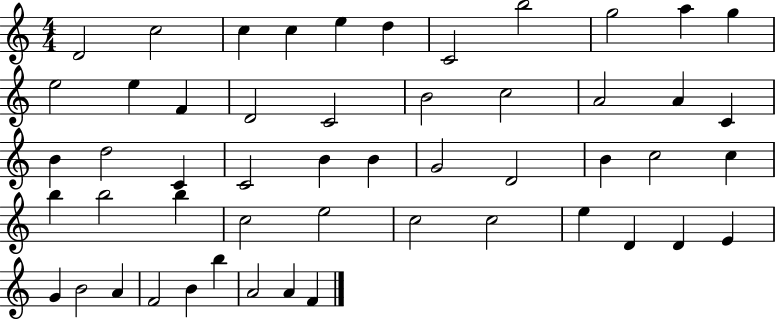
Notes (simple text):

D4/h C5/h C5/q C5/q E5/q D5/q C4/h B5/h G5/h A5/q G5/q E5/h E5/q F4/q D4/h C4/h B4/h C5/h A4/h A4/q C4/q B4/q D5/h C4/q C4/h B4/q B4/q G4/h D4/h B4/q C5/h C5/q B5/q B5/h B5/q C5/h E5/h C5/h C5/h E5/q D4/q D4/q E4/q G4/q B4/h A4/q F4/h B4/q B5/q A4/h A4/q F4/q